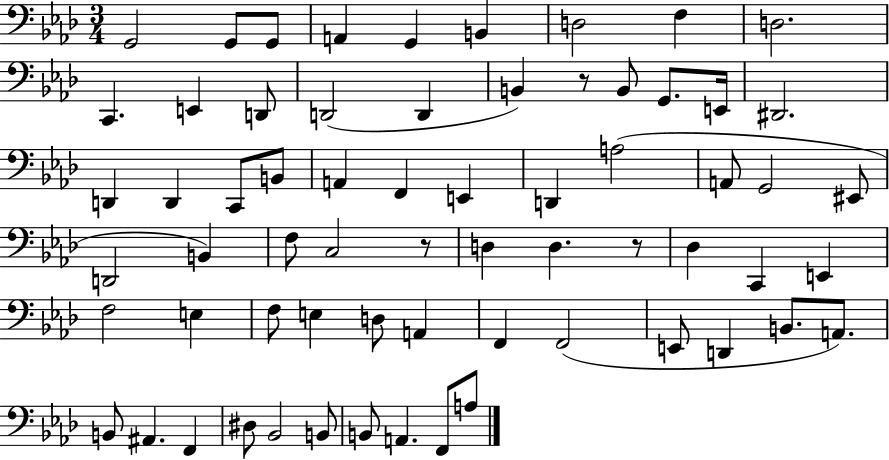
{
  \clef bass
  \numericTimeSignature
  \time 3/4
  \key aes \major
  g,2 g,8 g,8 | a,4 g,4 b,4 | d2 f4 | d2. | \break c,4. e,4 d,8 | d,2( d,4 | b,4) r8 b,8 g,8. e,16 | dis,2. | \break d,4 d,4 c,8 b,8 | a,4 f,4 e,4 | d,4 a2( | a,8 g,2 eis,8 | \break d,2 b,4) | f8 c2 r8 | d4 d4. r8 | des4 c,4 e,4 | \break f2 e4 | f8 e4 d8 a,4 | f,4 f,2( | e,8 d,4 b,8. a,8.) | \break b,8 ais,4. f,4 | dis8 bes,2 b,8 | b,8 a,4. f,8 a8 | \bar "|."
}